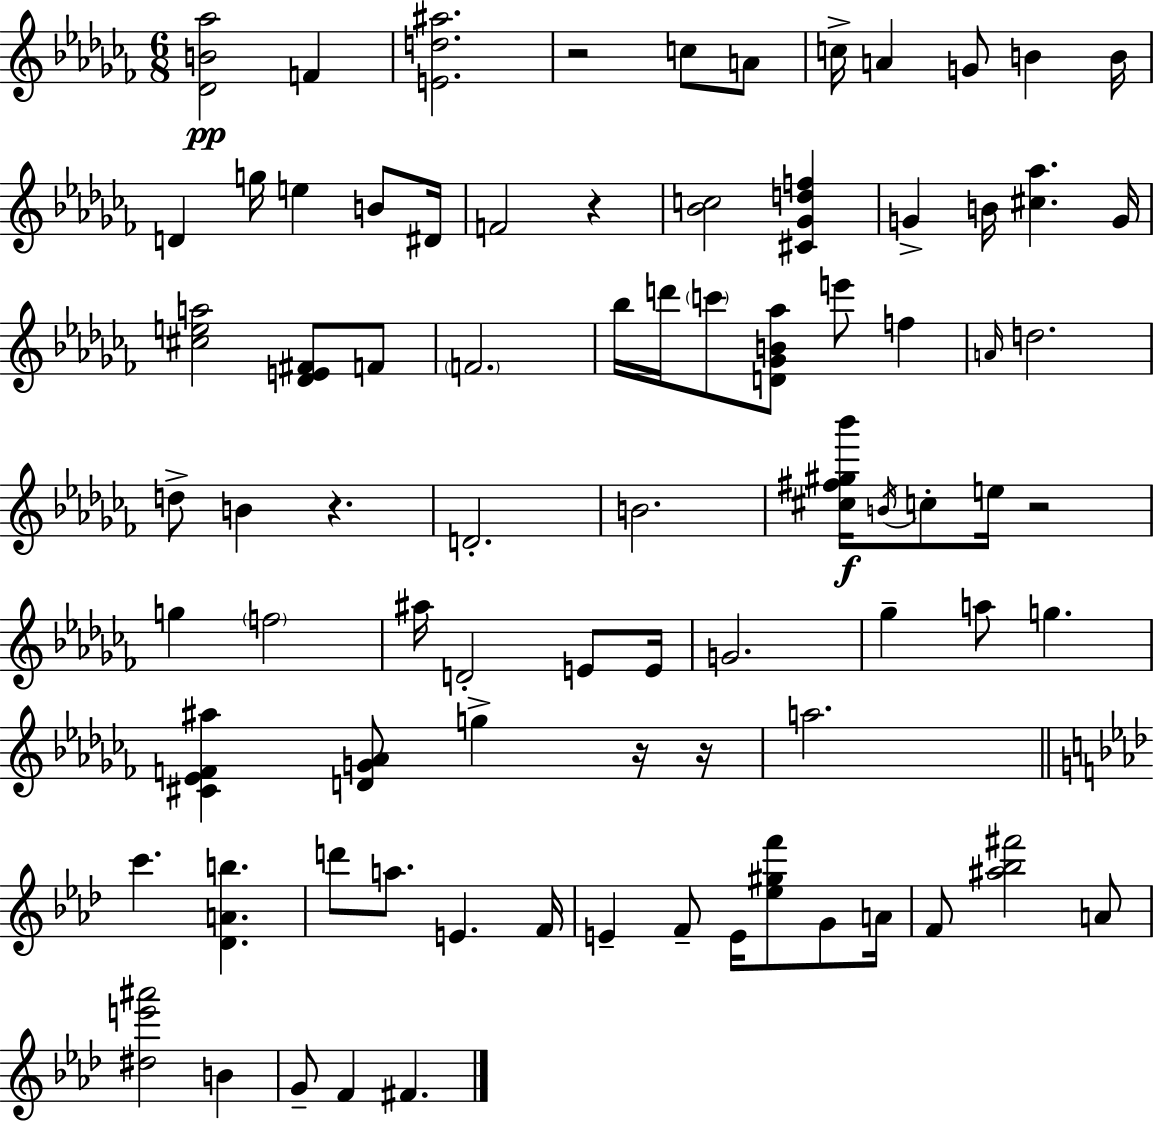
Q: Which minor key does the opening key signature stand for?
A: Ab minor